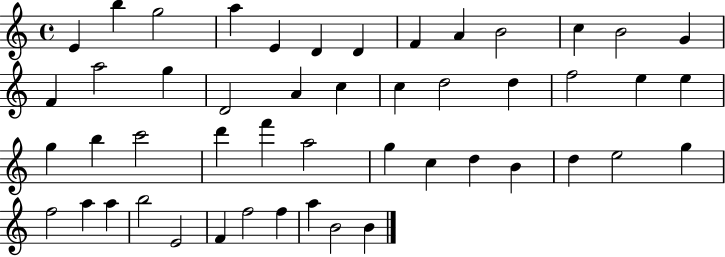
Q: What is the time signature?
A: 4/4